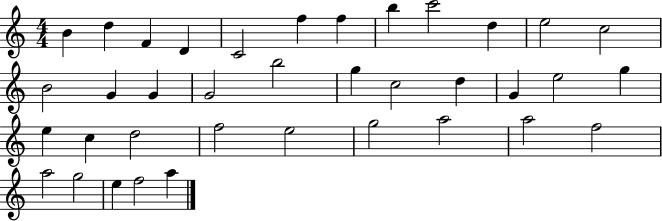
{
  \clef treble
  \numericTimeSignature
  \time 4/4
  \key c \major
  b'4 d''4 f'4 d'4 | c'2 f''4 f''4 | b''4 c'''2 d''4 | e''2 c''2 | \break b'2 g'4 g'4 | g'2 b''2 | g''4 c''2 d''4 | g'4 e''2 g''4 | \break e''4 c''4 d''2 | f''2 e''2 | g''2 a''2 | a''2 f''2 | \break a''2 g''2 | e''4 f''2 a''4 | \bar "|."
}